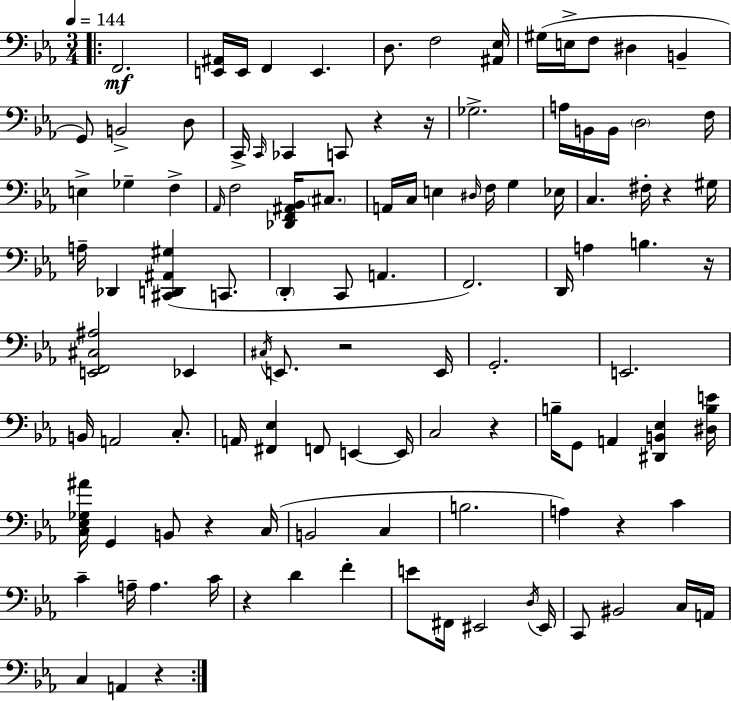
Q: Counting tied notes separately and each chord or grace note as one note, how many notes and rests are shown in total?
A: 111